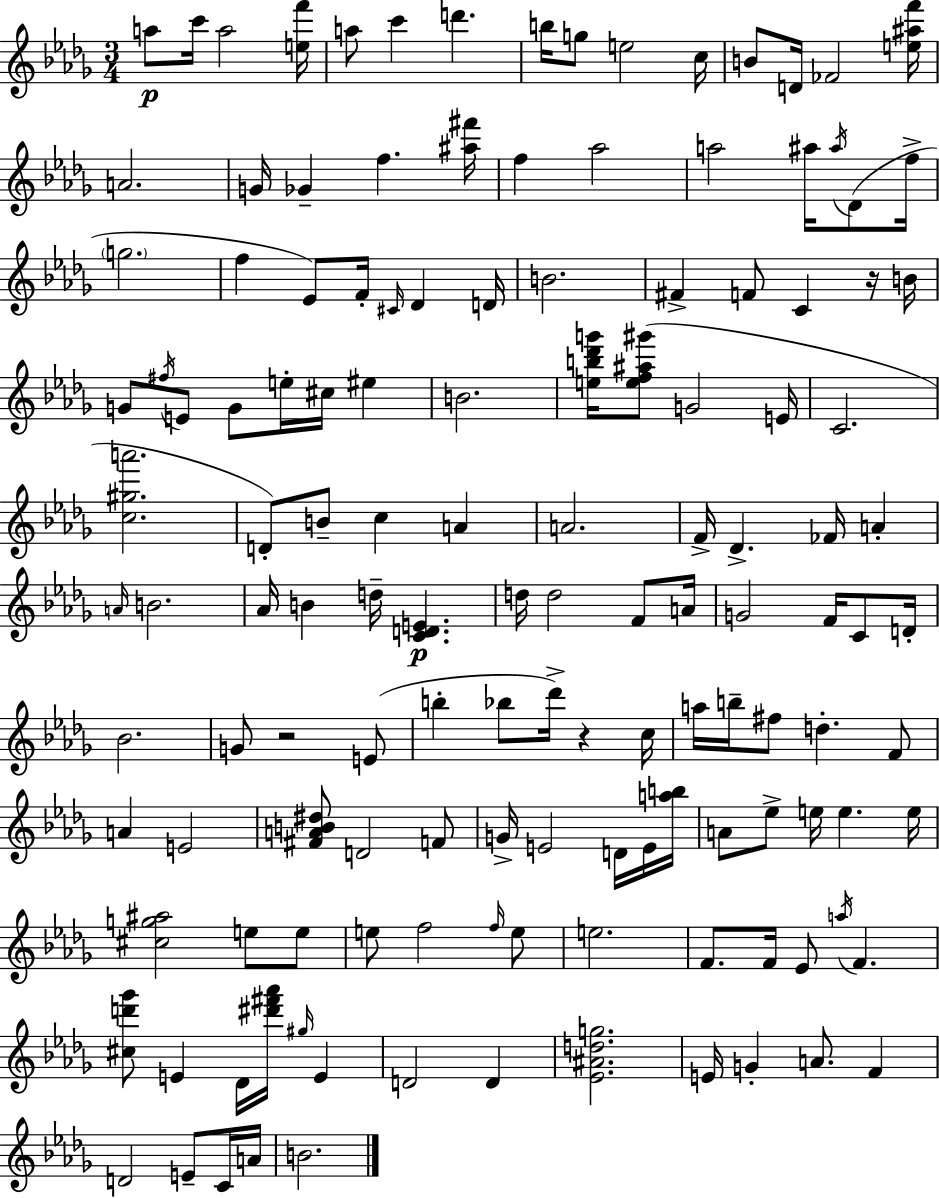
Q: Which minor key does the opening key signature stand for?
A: Bb minor